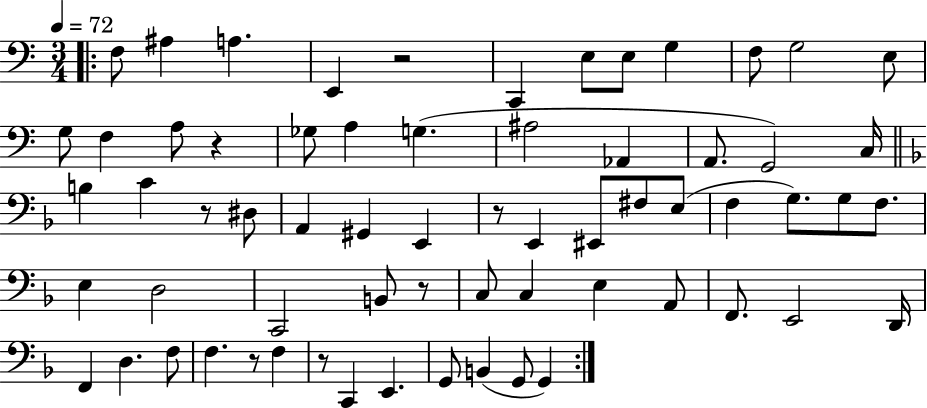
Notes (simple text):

F3/e A#3/q A3/q. E2/q R/h C2/q E3/e E3/e G3/q F3/e G3/h E3/e G3/e F3/q A3/e R/q Gb3/e A3/q G3/q. A#3/h Ab2/q A2/e. G2/h C3/s B3/q C4/q R/e D#3/e A2/q G#2/q E2/q R/e E2/q E#2/e F#3/e E3/e F3/q G3/e. G3/e F3/e. E3/q D3/h C2/h B2/e R/e C3/e C3/q E3/q A2/e F2/e. E2/h D2/s F2/q D3/q. F3/e F3/q. R/e F3/q R/e C2/q E2/q. G2/e B2/q G2/e G2/q